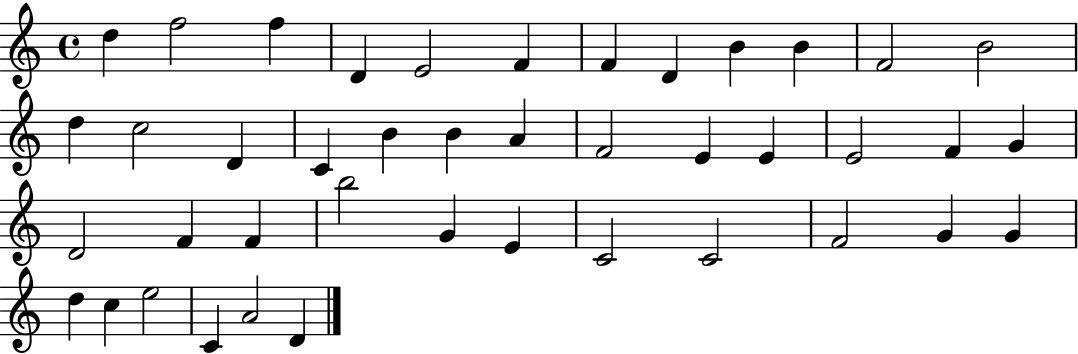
{
  \clef treble
  \time 4/4
  \defaultTimeSignature
  \key c \major
  d''4 f''2 f''4 | d'4 e'2 f'4 | f'4 d'4 b'4 b'4 | f'2 b'2 | \break d''4 c''2 d'4 | c'4 b'4 b'4 a'4 | f'2 e'4 e'4 | e'2 f'4 g'4 | \break d'2 f'4 f'4 | b''2 g'4 e'4 | c'2 c'2 | f'2 g'4 g'4 | \break d''4 c''4 e''2 | c'4 a'2 d'4 | \bar "|."
}